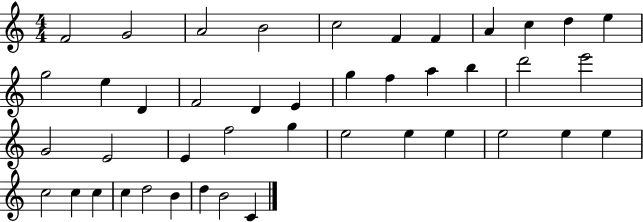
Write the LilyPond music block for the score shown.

{
  \clef treble
  \numericTimeSignature
  \time 4/4
  \key c \major
  f'2 g'2 | a'2 b'2 | c''2 f'4 f'4 | a'4 c''4 d''4 e''4 | \break g''2 e''4 d'4 | f'2 d'4 e'4 | g''4 f''4 a''4 b''4 | d'''2 e'''2 | \break g'2 e'2 | e'4 f''2 g''4 | e''2 e''4 e''4 | e''2 e''4 e''4 | \break c''2 c''4 c''4 | c''4 d''2 b'4 | d''4 b'2 c'4 | \bar "|."
}